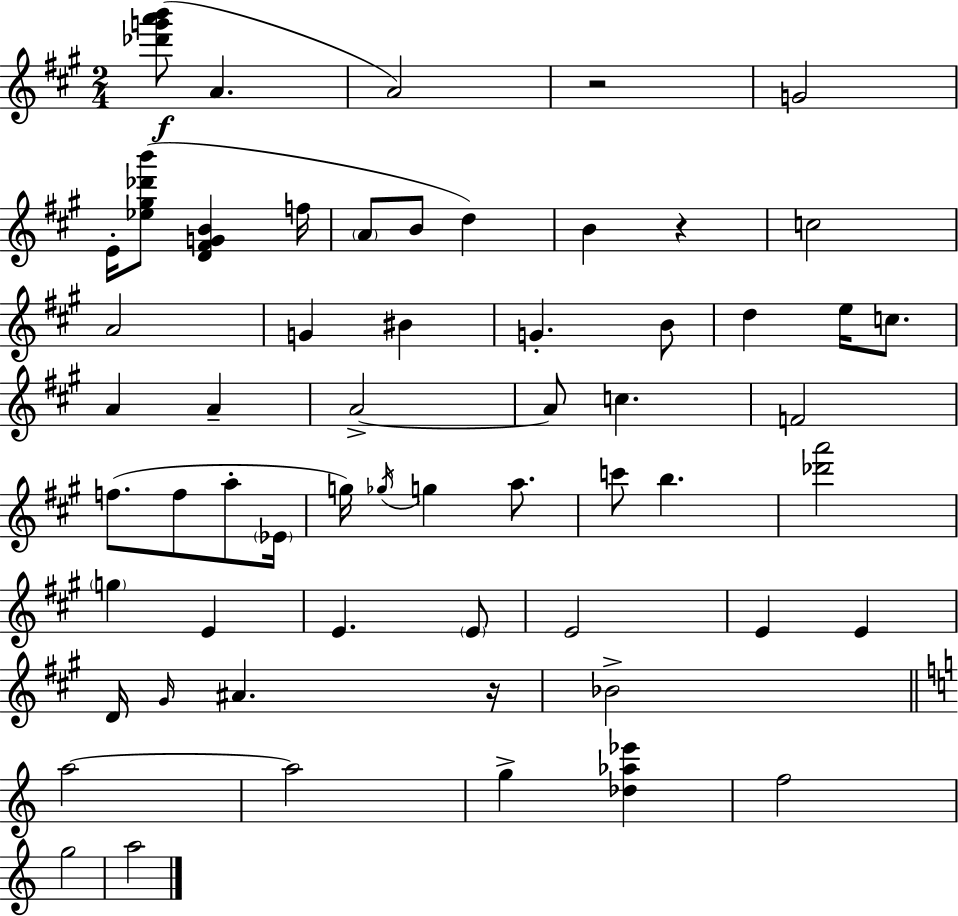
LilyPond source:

{
  \clef treble
  \numericTimeSignature
  \time 2/4
  \key a \major
  <des''' g''' a''' b'''>8(\f a'4. | a'2) | r2 | g'2 | \break e'16-. <ees'' gis'' des''' b'''>8( <d' fis' g' b'>4 f''16 | \parenthesize a'8 b'8 d''4) | b'4 r4 | c''2 | \break a'2 | g'4 bis'4 | g'4.-. b'8 | d''4 e''16 c''8. | \break a'4 a'4-- | a'2->~ | a'8 c''4. | f'2 | \break f''8.( f''8 a''8-. \parenthesize ees'16 | g''16) \acciaccatura { ges''16 } g''4 a''8. | c'''8 b''4. | <des''' a'''>2 | \break \parenthesize g''4 e'4 | e'4. \parenthesize e'8 | e'2 | e'4 e'4 | \break d'16 \grace { gis'16 } ais'4. r16 | bes'2-> | \bar "||" \break \key c \major a''2~ | a''2 | g''4-> <des'' aes'' ees'''>4 | f''2 | \break g''2 | a''2 | \bar "|."
}